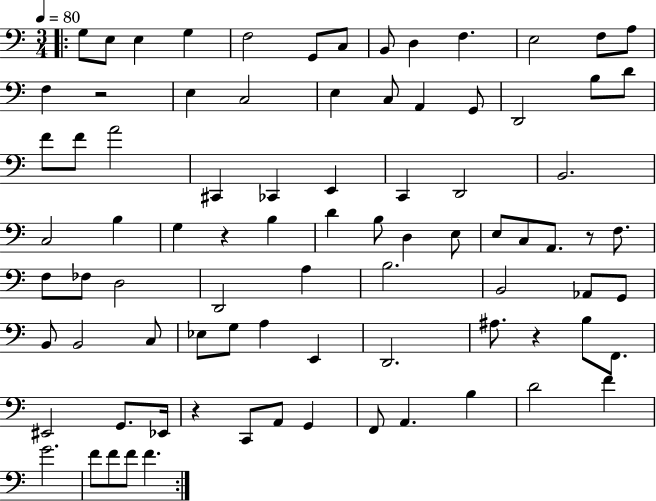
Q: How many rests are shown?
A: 5